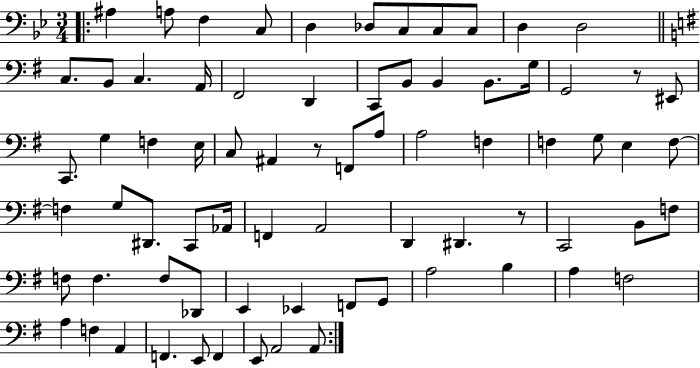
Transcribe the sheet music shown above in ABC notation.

X:1
T:
M:3/4
L:1/8
K:Bb clef=bass
|: ^A,2 =A, F,2 C, | D,2 _D, C, C, C, | D,2 D,4 ||
K:G clef=bass
C,3/2 B,, C,3 A,,/2 | F,,4 D,,2 | C,, B,, B,,2 B,,3/2 G,/2 | G,,4 z ^E,, |
C,,3/2 G,2 =F,2 E,/2 | C, ^A,,2 z =F,, =A, | A,4 =F,2 | =F,2 G, E,2 =F,- |
=F,2 G, ^D,,3/2 C,, _A,,/2 | =F,,2 A,,4 | D,,2 ^D,,3 z | C,,4 B,, =F, |
=F, =F,3 =F, _D,, | E,,2 _E,,2 =F,, G,, | A,4 B,2 | A,2 =F,4 |
A,2 =F,2 A,,2 | =F,,3 E,, =F,,2 | E,, A,,4 A,, :|